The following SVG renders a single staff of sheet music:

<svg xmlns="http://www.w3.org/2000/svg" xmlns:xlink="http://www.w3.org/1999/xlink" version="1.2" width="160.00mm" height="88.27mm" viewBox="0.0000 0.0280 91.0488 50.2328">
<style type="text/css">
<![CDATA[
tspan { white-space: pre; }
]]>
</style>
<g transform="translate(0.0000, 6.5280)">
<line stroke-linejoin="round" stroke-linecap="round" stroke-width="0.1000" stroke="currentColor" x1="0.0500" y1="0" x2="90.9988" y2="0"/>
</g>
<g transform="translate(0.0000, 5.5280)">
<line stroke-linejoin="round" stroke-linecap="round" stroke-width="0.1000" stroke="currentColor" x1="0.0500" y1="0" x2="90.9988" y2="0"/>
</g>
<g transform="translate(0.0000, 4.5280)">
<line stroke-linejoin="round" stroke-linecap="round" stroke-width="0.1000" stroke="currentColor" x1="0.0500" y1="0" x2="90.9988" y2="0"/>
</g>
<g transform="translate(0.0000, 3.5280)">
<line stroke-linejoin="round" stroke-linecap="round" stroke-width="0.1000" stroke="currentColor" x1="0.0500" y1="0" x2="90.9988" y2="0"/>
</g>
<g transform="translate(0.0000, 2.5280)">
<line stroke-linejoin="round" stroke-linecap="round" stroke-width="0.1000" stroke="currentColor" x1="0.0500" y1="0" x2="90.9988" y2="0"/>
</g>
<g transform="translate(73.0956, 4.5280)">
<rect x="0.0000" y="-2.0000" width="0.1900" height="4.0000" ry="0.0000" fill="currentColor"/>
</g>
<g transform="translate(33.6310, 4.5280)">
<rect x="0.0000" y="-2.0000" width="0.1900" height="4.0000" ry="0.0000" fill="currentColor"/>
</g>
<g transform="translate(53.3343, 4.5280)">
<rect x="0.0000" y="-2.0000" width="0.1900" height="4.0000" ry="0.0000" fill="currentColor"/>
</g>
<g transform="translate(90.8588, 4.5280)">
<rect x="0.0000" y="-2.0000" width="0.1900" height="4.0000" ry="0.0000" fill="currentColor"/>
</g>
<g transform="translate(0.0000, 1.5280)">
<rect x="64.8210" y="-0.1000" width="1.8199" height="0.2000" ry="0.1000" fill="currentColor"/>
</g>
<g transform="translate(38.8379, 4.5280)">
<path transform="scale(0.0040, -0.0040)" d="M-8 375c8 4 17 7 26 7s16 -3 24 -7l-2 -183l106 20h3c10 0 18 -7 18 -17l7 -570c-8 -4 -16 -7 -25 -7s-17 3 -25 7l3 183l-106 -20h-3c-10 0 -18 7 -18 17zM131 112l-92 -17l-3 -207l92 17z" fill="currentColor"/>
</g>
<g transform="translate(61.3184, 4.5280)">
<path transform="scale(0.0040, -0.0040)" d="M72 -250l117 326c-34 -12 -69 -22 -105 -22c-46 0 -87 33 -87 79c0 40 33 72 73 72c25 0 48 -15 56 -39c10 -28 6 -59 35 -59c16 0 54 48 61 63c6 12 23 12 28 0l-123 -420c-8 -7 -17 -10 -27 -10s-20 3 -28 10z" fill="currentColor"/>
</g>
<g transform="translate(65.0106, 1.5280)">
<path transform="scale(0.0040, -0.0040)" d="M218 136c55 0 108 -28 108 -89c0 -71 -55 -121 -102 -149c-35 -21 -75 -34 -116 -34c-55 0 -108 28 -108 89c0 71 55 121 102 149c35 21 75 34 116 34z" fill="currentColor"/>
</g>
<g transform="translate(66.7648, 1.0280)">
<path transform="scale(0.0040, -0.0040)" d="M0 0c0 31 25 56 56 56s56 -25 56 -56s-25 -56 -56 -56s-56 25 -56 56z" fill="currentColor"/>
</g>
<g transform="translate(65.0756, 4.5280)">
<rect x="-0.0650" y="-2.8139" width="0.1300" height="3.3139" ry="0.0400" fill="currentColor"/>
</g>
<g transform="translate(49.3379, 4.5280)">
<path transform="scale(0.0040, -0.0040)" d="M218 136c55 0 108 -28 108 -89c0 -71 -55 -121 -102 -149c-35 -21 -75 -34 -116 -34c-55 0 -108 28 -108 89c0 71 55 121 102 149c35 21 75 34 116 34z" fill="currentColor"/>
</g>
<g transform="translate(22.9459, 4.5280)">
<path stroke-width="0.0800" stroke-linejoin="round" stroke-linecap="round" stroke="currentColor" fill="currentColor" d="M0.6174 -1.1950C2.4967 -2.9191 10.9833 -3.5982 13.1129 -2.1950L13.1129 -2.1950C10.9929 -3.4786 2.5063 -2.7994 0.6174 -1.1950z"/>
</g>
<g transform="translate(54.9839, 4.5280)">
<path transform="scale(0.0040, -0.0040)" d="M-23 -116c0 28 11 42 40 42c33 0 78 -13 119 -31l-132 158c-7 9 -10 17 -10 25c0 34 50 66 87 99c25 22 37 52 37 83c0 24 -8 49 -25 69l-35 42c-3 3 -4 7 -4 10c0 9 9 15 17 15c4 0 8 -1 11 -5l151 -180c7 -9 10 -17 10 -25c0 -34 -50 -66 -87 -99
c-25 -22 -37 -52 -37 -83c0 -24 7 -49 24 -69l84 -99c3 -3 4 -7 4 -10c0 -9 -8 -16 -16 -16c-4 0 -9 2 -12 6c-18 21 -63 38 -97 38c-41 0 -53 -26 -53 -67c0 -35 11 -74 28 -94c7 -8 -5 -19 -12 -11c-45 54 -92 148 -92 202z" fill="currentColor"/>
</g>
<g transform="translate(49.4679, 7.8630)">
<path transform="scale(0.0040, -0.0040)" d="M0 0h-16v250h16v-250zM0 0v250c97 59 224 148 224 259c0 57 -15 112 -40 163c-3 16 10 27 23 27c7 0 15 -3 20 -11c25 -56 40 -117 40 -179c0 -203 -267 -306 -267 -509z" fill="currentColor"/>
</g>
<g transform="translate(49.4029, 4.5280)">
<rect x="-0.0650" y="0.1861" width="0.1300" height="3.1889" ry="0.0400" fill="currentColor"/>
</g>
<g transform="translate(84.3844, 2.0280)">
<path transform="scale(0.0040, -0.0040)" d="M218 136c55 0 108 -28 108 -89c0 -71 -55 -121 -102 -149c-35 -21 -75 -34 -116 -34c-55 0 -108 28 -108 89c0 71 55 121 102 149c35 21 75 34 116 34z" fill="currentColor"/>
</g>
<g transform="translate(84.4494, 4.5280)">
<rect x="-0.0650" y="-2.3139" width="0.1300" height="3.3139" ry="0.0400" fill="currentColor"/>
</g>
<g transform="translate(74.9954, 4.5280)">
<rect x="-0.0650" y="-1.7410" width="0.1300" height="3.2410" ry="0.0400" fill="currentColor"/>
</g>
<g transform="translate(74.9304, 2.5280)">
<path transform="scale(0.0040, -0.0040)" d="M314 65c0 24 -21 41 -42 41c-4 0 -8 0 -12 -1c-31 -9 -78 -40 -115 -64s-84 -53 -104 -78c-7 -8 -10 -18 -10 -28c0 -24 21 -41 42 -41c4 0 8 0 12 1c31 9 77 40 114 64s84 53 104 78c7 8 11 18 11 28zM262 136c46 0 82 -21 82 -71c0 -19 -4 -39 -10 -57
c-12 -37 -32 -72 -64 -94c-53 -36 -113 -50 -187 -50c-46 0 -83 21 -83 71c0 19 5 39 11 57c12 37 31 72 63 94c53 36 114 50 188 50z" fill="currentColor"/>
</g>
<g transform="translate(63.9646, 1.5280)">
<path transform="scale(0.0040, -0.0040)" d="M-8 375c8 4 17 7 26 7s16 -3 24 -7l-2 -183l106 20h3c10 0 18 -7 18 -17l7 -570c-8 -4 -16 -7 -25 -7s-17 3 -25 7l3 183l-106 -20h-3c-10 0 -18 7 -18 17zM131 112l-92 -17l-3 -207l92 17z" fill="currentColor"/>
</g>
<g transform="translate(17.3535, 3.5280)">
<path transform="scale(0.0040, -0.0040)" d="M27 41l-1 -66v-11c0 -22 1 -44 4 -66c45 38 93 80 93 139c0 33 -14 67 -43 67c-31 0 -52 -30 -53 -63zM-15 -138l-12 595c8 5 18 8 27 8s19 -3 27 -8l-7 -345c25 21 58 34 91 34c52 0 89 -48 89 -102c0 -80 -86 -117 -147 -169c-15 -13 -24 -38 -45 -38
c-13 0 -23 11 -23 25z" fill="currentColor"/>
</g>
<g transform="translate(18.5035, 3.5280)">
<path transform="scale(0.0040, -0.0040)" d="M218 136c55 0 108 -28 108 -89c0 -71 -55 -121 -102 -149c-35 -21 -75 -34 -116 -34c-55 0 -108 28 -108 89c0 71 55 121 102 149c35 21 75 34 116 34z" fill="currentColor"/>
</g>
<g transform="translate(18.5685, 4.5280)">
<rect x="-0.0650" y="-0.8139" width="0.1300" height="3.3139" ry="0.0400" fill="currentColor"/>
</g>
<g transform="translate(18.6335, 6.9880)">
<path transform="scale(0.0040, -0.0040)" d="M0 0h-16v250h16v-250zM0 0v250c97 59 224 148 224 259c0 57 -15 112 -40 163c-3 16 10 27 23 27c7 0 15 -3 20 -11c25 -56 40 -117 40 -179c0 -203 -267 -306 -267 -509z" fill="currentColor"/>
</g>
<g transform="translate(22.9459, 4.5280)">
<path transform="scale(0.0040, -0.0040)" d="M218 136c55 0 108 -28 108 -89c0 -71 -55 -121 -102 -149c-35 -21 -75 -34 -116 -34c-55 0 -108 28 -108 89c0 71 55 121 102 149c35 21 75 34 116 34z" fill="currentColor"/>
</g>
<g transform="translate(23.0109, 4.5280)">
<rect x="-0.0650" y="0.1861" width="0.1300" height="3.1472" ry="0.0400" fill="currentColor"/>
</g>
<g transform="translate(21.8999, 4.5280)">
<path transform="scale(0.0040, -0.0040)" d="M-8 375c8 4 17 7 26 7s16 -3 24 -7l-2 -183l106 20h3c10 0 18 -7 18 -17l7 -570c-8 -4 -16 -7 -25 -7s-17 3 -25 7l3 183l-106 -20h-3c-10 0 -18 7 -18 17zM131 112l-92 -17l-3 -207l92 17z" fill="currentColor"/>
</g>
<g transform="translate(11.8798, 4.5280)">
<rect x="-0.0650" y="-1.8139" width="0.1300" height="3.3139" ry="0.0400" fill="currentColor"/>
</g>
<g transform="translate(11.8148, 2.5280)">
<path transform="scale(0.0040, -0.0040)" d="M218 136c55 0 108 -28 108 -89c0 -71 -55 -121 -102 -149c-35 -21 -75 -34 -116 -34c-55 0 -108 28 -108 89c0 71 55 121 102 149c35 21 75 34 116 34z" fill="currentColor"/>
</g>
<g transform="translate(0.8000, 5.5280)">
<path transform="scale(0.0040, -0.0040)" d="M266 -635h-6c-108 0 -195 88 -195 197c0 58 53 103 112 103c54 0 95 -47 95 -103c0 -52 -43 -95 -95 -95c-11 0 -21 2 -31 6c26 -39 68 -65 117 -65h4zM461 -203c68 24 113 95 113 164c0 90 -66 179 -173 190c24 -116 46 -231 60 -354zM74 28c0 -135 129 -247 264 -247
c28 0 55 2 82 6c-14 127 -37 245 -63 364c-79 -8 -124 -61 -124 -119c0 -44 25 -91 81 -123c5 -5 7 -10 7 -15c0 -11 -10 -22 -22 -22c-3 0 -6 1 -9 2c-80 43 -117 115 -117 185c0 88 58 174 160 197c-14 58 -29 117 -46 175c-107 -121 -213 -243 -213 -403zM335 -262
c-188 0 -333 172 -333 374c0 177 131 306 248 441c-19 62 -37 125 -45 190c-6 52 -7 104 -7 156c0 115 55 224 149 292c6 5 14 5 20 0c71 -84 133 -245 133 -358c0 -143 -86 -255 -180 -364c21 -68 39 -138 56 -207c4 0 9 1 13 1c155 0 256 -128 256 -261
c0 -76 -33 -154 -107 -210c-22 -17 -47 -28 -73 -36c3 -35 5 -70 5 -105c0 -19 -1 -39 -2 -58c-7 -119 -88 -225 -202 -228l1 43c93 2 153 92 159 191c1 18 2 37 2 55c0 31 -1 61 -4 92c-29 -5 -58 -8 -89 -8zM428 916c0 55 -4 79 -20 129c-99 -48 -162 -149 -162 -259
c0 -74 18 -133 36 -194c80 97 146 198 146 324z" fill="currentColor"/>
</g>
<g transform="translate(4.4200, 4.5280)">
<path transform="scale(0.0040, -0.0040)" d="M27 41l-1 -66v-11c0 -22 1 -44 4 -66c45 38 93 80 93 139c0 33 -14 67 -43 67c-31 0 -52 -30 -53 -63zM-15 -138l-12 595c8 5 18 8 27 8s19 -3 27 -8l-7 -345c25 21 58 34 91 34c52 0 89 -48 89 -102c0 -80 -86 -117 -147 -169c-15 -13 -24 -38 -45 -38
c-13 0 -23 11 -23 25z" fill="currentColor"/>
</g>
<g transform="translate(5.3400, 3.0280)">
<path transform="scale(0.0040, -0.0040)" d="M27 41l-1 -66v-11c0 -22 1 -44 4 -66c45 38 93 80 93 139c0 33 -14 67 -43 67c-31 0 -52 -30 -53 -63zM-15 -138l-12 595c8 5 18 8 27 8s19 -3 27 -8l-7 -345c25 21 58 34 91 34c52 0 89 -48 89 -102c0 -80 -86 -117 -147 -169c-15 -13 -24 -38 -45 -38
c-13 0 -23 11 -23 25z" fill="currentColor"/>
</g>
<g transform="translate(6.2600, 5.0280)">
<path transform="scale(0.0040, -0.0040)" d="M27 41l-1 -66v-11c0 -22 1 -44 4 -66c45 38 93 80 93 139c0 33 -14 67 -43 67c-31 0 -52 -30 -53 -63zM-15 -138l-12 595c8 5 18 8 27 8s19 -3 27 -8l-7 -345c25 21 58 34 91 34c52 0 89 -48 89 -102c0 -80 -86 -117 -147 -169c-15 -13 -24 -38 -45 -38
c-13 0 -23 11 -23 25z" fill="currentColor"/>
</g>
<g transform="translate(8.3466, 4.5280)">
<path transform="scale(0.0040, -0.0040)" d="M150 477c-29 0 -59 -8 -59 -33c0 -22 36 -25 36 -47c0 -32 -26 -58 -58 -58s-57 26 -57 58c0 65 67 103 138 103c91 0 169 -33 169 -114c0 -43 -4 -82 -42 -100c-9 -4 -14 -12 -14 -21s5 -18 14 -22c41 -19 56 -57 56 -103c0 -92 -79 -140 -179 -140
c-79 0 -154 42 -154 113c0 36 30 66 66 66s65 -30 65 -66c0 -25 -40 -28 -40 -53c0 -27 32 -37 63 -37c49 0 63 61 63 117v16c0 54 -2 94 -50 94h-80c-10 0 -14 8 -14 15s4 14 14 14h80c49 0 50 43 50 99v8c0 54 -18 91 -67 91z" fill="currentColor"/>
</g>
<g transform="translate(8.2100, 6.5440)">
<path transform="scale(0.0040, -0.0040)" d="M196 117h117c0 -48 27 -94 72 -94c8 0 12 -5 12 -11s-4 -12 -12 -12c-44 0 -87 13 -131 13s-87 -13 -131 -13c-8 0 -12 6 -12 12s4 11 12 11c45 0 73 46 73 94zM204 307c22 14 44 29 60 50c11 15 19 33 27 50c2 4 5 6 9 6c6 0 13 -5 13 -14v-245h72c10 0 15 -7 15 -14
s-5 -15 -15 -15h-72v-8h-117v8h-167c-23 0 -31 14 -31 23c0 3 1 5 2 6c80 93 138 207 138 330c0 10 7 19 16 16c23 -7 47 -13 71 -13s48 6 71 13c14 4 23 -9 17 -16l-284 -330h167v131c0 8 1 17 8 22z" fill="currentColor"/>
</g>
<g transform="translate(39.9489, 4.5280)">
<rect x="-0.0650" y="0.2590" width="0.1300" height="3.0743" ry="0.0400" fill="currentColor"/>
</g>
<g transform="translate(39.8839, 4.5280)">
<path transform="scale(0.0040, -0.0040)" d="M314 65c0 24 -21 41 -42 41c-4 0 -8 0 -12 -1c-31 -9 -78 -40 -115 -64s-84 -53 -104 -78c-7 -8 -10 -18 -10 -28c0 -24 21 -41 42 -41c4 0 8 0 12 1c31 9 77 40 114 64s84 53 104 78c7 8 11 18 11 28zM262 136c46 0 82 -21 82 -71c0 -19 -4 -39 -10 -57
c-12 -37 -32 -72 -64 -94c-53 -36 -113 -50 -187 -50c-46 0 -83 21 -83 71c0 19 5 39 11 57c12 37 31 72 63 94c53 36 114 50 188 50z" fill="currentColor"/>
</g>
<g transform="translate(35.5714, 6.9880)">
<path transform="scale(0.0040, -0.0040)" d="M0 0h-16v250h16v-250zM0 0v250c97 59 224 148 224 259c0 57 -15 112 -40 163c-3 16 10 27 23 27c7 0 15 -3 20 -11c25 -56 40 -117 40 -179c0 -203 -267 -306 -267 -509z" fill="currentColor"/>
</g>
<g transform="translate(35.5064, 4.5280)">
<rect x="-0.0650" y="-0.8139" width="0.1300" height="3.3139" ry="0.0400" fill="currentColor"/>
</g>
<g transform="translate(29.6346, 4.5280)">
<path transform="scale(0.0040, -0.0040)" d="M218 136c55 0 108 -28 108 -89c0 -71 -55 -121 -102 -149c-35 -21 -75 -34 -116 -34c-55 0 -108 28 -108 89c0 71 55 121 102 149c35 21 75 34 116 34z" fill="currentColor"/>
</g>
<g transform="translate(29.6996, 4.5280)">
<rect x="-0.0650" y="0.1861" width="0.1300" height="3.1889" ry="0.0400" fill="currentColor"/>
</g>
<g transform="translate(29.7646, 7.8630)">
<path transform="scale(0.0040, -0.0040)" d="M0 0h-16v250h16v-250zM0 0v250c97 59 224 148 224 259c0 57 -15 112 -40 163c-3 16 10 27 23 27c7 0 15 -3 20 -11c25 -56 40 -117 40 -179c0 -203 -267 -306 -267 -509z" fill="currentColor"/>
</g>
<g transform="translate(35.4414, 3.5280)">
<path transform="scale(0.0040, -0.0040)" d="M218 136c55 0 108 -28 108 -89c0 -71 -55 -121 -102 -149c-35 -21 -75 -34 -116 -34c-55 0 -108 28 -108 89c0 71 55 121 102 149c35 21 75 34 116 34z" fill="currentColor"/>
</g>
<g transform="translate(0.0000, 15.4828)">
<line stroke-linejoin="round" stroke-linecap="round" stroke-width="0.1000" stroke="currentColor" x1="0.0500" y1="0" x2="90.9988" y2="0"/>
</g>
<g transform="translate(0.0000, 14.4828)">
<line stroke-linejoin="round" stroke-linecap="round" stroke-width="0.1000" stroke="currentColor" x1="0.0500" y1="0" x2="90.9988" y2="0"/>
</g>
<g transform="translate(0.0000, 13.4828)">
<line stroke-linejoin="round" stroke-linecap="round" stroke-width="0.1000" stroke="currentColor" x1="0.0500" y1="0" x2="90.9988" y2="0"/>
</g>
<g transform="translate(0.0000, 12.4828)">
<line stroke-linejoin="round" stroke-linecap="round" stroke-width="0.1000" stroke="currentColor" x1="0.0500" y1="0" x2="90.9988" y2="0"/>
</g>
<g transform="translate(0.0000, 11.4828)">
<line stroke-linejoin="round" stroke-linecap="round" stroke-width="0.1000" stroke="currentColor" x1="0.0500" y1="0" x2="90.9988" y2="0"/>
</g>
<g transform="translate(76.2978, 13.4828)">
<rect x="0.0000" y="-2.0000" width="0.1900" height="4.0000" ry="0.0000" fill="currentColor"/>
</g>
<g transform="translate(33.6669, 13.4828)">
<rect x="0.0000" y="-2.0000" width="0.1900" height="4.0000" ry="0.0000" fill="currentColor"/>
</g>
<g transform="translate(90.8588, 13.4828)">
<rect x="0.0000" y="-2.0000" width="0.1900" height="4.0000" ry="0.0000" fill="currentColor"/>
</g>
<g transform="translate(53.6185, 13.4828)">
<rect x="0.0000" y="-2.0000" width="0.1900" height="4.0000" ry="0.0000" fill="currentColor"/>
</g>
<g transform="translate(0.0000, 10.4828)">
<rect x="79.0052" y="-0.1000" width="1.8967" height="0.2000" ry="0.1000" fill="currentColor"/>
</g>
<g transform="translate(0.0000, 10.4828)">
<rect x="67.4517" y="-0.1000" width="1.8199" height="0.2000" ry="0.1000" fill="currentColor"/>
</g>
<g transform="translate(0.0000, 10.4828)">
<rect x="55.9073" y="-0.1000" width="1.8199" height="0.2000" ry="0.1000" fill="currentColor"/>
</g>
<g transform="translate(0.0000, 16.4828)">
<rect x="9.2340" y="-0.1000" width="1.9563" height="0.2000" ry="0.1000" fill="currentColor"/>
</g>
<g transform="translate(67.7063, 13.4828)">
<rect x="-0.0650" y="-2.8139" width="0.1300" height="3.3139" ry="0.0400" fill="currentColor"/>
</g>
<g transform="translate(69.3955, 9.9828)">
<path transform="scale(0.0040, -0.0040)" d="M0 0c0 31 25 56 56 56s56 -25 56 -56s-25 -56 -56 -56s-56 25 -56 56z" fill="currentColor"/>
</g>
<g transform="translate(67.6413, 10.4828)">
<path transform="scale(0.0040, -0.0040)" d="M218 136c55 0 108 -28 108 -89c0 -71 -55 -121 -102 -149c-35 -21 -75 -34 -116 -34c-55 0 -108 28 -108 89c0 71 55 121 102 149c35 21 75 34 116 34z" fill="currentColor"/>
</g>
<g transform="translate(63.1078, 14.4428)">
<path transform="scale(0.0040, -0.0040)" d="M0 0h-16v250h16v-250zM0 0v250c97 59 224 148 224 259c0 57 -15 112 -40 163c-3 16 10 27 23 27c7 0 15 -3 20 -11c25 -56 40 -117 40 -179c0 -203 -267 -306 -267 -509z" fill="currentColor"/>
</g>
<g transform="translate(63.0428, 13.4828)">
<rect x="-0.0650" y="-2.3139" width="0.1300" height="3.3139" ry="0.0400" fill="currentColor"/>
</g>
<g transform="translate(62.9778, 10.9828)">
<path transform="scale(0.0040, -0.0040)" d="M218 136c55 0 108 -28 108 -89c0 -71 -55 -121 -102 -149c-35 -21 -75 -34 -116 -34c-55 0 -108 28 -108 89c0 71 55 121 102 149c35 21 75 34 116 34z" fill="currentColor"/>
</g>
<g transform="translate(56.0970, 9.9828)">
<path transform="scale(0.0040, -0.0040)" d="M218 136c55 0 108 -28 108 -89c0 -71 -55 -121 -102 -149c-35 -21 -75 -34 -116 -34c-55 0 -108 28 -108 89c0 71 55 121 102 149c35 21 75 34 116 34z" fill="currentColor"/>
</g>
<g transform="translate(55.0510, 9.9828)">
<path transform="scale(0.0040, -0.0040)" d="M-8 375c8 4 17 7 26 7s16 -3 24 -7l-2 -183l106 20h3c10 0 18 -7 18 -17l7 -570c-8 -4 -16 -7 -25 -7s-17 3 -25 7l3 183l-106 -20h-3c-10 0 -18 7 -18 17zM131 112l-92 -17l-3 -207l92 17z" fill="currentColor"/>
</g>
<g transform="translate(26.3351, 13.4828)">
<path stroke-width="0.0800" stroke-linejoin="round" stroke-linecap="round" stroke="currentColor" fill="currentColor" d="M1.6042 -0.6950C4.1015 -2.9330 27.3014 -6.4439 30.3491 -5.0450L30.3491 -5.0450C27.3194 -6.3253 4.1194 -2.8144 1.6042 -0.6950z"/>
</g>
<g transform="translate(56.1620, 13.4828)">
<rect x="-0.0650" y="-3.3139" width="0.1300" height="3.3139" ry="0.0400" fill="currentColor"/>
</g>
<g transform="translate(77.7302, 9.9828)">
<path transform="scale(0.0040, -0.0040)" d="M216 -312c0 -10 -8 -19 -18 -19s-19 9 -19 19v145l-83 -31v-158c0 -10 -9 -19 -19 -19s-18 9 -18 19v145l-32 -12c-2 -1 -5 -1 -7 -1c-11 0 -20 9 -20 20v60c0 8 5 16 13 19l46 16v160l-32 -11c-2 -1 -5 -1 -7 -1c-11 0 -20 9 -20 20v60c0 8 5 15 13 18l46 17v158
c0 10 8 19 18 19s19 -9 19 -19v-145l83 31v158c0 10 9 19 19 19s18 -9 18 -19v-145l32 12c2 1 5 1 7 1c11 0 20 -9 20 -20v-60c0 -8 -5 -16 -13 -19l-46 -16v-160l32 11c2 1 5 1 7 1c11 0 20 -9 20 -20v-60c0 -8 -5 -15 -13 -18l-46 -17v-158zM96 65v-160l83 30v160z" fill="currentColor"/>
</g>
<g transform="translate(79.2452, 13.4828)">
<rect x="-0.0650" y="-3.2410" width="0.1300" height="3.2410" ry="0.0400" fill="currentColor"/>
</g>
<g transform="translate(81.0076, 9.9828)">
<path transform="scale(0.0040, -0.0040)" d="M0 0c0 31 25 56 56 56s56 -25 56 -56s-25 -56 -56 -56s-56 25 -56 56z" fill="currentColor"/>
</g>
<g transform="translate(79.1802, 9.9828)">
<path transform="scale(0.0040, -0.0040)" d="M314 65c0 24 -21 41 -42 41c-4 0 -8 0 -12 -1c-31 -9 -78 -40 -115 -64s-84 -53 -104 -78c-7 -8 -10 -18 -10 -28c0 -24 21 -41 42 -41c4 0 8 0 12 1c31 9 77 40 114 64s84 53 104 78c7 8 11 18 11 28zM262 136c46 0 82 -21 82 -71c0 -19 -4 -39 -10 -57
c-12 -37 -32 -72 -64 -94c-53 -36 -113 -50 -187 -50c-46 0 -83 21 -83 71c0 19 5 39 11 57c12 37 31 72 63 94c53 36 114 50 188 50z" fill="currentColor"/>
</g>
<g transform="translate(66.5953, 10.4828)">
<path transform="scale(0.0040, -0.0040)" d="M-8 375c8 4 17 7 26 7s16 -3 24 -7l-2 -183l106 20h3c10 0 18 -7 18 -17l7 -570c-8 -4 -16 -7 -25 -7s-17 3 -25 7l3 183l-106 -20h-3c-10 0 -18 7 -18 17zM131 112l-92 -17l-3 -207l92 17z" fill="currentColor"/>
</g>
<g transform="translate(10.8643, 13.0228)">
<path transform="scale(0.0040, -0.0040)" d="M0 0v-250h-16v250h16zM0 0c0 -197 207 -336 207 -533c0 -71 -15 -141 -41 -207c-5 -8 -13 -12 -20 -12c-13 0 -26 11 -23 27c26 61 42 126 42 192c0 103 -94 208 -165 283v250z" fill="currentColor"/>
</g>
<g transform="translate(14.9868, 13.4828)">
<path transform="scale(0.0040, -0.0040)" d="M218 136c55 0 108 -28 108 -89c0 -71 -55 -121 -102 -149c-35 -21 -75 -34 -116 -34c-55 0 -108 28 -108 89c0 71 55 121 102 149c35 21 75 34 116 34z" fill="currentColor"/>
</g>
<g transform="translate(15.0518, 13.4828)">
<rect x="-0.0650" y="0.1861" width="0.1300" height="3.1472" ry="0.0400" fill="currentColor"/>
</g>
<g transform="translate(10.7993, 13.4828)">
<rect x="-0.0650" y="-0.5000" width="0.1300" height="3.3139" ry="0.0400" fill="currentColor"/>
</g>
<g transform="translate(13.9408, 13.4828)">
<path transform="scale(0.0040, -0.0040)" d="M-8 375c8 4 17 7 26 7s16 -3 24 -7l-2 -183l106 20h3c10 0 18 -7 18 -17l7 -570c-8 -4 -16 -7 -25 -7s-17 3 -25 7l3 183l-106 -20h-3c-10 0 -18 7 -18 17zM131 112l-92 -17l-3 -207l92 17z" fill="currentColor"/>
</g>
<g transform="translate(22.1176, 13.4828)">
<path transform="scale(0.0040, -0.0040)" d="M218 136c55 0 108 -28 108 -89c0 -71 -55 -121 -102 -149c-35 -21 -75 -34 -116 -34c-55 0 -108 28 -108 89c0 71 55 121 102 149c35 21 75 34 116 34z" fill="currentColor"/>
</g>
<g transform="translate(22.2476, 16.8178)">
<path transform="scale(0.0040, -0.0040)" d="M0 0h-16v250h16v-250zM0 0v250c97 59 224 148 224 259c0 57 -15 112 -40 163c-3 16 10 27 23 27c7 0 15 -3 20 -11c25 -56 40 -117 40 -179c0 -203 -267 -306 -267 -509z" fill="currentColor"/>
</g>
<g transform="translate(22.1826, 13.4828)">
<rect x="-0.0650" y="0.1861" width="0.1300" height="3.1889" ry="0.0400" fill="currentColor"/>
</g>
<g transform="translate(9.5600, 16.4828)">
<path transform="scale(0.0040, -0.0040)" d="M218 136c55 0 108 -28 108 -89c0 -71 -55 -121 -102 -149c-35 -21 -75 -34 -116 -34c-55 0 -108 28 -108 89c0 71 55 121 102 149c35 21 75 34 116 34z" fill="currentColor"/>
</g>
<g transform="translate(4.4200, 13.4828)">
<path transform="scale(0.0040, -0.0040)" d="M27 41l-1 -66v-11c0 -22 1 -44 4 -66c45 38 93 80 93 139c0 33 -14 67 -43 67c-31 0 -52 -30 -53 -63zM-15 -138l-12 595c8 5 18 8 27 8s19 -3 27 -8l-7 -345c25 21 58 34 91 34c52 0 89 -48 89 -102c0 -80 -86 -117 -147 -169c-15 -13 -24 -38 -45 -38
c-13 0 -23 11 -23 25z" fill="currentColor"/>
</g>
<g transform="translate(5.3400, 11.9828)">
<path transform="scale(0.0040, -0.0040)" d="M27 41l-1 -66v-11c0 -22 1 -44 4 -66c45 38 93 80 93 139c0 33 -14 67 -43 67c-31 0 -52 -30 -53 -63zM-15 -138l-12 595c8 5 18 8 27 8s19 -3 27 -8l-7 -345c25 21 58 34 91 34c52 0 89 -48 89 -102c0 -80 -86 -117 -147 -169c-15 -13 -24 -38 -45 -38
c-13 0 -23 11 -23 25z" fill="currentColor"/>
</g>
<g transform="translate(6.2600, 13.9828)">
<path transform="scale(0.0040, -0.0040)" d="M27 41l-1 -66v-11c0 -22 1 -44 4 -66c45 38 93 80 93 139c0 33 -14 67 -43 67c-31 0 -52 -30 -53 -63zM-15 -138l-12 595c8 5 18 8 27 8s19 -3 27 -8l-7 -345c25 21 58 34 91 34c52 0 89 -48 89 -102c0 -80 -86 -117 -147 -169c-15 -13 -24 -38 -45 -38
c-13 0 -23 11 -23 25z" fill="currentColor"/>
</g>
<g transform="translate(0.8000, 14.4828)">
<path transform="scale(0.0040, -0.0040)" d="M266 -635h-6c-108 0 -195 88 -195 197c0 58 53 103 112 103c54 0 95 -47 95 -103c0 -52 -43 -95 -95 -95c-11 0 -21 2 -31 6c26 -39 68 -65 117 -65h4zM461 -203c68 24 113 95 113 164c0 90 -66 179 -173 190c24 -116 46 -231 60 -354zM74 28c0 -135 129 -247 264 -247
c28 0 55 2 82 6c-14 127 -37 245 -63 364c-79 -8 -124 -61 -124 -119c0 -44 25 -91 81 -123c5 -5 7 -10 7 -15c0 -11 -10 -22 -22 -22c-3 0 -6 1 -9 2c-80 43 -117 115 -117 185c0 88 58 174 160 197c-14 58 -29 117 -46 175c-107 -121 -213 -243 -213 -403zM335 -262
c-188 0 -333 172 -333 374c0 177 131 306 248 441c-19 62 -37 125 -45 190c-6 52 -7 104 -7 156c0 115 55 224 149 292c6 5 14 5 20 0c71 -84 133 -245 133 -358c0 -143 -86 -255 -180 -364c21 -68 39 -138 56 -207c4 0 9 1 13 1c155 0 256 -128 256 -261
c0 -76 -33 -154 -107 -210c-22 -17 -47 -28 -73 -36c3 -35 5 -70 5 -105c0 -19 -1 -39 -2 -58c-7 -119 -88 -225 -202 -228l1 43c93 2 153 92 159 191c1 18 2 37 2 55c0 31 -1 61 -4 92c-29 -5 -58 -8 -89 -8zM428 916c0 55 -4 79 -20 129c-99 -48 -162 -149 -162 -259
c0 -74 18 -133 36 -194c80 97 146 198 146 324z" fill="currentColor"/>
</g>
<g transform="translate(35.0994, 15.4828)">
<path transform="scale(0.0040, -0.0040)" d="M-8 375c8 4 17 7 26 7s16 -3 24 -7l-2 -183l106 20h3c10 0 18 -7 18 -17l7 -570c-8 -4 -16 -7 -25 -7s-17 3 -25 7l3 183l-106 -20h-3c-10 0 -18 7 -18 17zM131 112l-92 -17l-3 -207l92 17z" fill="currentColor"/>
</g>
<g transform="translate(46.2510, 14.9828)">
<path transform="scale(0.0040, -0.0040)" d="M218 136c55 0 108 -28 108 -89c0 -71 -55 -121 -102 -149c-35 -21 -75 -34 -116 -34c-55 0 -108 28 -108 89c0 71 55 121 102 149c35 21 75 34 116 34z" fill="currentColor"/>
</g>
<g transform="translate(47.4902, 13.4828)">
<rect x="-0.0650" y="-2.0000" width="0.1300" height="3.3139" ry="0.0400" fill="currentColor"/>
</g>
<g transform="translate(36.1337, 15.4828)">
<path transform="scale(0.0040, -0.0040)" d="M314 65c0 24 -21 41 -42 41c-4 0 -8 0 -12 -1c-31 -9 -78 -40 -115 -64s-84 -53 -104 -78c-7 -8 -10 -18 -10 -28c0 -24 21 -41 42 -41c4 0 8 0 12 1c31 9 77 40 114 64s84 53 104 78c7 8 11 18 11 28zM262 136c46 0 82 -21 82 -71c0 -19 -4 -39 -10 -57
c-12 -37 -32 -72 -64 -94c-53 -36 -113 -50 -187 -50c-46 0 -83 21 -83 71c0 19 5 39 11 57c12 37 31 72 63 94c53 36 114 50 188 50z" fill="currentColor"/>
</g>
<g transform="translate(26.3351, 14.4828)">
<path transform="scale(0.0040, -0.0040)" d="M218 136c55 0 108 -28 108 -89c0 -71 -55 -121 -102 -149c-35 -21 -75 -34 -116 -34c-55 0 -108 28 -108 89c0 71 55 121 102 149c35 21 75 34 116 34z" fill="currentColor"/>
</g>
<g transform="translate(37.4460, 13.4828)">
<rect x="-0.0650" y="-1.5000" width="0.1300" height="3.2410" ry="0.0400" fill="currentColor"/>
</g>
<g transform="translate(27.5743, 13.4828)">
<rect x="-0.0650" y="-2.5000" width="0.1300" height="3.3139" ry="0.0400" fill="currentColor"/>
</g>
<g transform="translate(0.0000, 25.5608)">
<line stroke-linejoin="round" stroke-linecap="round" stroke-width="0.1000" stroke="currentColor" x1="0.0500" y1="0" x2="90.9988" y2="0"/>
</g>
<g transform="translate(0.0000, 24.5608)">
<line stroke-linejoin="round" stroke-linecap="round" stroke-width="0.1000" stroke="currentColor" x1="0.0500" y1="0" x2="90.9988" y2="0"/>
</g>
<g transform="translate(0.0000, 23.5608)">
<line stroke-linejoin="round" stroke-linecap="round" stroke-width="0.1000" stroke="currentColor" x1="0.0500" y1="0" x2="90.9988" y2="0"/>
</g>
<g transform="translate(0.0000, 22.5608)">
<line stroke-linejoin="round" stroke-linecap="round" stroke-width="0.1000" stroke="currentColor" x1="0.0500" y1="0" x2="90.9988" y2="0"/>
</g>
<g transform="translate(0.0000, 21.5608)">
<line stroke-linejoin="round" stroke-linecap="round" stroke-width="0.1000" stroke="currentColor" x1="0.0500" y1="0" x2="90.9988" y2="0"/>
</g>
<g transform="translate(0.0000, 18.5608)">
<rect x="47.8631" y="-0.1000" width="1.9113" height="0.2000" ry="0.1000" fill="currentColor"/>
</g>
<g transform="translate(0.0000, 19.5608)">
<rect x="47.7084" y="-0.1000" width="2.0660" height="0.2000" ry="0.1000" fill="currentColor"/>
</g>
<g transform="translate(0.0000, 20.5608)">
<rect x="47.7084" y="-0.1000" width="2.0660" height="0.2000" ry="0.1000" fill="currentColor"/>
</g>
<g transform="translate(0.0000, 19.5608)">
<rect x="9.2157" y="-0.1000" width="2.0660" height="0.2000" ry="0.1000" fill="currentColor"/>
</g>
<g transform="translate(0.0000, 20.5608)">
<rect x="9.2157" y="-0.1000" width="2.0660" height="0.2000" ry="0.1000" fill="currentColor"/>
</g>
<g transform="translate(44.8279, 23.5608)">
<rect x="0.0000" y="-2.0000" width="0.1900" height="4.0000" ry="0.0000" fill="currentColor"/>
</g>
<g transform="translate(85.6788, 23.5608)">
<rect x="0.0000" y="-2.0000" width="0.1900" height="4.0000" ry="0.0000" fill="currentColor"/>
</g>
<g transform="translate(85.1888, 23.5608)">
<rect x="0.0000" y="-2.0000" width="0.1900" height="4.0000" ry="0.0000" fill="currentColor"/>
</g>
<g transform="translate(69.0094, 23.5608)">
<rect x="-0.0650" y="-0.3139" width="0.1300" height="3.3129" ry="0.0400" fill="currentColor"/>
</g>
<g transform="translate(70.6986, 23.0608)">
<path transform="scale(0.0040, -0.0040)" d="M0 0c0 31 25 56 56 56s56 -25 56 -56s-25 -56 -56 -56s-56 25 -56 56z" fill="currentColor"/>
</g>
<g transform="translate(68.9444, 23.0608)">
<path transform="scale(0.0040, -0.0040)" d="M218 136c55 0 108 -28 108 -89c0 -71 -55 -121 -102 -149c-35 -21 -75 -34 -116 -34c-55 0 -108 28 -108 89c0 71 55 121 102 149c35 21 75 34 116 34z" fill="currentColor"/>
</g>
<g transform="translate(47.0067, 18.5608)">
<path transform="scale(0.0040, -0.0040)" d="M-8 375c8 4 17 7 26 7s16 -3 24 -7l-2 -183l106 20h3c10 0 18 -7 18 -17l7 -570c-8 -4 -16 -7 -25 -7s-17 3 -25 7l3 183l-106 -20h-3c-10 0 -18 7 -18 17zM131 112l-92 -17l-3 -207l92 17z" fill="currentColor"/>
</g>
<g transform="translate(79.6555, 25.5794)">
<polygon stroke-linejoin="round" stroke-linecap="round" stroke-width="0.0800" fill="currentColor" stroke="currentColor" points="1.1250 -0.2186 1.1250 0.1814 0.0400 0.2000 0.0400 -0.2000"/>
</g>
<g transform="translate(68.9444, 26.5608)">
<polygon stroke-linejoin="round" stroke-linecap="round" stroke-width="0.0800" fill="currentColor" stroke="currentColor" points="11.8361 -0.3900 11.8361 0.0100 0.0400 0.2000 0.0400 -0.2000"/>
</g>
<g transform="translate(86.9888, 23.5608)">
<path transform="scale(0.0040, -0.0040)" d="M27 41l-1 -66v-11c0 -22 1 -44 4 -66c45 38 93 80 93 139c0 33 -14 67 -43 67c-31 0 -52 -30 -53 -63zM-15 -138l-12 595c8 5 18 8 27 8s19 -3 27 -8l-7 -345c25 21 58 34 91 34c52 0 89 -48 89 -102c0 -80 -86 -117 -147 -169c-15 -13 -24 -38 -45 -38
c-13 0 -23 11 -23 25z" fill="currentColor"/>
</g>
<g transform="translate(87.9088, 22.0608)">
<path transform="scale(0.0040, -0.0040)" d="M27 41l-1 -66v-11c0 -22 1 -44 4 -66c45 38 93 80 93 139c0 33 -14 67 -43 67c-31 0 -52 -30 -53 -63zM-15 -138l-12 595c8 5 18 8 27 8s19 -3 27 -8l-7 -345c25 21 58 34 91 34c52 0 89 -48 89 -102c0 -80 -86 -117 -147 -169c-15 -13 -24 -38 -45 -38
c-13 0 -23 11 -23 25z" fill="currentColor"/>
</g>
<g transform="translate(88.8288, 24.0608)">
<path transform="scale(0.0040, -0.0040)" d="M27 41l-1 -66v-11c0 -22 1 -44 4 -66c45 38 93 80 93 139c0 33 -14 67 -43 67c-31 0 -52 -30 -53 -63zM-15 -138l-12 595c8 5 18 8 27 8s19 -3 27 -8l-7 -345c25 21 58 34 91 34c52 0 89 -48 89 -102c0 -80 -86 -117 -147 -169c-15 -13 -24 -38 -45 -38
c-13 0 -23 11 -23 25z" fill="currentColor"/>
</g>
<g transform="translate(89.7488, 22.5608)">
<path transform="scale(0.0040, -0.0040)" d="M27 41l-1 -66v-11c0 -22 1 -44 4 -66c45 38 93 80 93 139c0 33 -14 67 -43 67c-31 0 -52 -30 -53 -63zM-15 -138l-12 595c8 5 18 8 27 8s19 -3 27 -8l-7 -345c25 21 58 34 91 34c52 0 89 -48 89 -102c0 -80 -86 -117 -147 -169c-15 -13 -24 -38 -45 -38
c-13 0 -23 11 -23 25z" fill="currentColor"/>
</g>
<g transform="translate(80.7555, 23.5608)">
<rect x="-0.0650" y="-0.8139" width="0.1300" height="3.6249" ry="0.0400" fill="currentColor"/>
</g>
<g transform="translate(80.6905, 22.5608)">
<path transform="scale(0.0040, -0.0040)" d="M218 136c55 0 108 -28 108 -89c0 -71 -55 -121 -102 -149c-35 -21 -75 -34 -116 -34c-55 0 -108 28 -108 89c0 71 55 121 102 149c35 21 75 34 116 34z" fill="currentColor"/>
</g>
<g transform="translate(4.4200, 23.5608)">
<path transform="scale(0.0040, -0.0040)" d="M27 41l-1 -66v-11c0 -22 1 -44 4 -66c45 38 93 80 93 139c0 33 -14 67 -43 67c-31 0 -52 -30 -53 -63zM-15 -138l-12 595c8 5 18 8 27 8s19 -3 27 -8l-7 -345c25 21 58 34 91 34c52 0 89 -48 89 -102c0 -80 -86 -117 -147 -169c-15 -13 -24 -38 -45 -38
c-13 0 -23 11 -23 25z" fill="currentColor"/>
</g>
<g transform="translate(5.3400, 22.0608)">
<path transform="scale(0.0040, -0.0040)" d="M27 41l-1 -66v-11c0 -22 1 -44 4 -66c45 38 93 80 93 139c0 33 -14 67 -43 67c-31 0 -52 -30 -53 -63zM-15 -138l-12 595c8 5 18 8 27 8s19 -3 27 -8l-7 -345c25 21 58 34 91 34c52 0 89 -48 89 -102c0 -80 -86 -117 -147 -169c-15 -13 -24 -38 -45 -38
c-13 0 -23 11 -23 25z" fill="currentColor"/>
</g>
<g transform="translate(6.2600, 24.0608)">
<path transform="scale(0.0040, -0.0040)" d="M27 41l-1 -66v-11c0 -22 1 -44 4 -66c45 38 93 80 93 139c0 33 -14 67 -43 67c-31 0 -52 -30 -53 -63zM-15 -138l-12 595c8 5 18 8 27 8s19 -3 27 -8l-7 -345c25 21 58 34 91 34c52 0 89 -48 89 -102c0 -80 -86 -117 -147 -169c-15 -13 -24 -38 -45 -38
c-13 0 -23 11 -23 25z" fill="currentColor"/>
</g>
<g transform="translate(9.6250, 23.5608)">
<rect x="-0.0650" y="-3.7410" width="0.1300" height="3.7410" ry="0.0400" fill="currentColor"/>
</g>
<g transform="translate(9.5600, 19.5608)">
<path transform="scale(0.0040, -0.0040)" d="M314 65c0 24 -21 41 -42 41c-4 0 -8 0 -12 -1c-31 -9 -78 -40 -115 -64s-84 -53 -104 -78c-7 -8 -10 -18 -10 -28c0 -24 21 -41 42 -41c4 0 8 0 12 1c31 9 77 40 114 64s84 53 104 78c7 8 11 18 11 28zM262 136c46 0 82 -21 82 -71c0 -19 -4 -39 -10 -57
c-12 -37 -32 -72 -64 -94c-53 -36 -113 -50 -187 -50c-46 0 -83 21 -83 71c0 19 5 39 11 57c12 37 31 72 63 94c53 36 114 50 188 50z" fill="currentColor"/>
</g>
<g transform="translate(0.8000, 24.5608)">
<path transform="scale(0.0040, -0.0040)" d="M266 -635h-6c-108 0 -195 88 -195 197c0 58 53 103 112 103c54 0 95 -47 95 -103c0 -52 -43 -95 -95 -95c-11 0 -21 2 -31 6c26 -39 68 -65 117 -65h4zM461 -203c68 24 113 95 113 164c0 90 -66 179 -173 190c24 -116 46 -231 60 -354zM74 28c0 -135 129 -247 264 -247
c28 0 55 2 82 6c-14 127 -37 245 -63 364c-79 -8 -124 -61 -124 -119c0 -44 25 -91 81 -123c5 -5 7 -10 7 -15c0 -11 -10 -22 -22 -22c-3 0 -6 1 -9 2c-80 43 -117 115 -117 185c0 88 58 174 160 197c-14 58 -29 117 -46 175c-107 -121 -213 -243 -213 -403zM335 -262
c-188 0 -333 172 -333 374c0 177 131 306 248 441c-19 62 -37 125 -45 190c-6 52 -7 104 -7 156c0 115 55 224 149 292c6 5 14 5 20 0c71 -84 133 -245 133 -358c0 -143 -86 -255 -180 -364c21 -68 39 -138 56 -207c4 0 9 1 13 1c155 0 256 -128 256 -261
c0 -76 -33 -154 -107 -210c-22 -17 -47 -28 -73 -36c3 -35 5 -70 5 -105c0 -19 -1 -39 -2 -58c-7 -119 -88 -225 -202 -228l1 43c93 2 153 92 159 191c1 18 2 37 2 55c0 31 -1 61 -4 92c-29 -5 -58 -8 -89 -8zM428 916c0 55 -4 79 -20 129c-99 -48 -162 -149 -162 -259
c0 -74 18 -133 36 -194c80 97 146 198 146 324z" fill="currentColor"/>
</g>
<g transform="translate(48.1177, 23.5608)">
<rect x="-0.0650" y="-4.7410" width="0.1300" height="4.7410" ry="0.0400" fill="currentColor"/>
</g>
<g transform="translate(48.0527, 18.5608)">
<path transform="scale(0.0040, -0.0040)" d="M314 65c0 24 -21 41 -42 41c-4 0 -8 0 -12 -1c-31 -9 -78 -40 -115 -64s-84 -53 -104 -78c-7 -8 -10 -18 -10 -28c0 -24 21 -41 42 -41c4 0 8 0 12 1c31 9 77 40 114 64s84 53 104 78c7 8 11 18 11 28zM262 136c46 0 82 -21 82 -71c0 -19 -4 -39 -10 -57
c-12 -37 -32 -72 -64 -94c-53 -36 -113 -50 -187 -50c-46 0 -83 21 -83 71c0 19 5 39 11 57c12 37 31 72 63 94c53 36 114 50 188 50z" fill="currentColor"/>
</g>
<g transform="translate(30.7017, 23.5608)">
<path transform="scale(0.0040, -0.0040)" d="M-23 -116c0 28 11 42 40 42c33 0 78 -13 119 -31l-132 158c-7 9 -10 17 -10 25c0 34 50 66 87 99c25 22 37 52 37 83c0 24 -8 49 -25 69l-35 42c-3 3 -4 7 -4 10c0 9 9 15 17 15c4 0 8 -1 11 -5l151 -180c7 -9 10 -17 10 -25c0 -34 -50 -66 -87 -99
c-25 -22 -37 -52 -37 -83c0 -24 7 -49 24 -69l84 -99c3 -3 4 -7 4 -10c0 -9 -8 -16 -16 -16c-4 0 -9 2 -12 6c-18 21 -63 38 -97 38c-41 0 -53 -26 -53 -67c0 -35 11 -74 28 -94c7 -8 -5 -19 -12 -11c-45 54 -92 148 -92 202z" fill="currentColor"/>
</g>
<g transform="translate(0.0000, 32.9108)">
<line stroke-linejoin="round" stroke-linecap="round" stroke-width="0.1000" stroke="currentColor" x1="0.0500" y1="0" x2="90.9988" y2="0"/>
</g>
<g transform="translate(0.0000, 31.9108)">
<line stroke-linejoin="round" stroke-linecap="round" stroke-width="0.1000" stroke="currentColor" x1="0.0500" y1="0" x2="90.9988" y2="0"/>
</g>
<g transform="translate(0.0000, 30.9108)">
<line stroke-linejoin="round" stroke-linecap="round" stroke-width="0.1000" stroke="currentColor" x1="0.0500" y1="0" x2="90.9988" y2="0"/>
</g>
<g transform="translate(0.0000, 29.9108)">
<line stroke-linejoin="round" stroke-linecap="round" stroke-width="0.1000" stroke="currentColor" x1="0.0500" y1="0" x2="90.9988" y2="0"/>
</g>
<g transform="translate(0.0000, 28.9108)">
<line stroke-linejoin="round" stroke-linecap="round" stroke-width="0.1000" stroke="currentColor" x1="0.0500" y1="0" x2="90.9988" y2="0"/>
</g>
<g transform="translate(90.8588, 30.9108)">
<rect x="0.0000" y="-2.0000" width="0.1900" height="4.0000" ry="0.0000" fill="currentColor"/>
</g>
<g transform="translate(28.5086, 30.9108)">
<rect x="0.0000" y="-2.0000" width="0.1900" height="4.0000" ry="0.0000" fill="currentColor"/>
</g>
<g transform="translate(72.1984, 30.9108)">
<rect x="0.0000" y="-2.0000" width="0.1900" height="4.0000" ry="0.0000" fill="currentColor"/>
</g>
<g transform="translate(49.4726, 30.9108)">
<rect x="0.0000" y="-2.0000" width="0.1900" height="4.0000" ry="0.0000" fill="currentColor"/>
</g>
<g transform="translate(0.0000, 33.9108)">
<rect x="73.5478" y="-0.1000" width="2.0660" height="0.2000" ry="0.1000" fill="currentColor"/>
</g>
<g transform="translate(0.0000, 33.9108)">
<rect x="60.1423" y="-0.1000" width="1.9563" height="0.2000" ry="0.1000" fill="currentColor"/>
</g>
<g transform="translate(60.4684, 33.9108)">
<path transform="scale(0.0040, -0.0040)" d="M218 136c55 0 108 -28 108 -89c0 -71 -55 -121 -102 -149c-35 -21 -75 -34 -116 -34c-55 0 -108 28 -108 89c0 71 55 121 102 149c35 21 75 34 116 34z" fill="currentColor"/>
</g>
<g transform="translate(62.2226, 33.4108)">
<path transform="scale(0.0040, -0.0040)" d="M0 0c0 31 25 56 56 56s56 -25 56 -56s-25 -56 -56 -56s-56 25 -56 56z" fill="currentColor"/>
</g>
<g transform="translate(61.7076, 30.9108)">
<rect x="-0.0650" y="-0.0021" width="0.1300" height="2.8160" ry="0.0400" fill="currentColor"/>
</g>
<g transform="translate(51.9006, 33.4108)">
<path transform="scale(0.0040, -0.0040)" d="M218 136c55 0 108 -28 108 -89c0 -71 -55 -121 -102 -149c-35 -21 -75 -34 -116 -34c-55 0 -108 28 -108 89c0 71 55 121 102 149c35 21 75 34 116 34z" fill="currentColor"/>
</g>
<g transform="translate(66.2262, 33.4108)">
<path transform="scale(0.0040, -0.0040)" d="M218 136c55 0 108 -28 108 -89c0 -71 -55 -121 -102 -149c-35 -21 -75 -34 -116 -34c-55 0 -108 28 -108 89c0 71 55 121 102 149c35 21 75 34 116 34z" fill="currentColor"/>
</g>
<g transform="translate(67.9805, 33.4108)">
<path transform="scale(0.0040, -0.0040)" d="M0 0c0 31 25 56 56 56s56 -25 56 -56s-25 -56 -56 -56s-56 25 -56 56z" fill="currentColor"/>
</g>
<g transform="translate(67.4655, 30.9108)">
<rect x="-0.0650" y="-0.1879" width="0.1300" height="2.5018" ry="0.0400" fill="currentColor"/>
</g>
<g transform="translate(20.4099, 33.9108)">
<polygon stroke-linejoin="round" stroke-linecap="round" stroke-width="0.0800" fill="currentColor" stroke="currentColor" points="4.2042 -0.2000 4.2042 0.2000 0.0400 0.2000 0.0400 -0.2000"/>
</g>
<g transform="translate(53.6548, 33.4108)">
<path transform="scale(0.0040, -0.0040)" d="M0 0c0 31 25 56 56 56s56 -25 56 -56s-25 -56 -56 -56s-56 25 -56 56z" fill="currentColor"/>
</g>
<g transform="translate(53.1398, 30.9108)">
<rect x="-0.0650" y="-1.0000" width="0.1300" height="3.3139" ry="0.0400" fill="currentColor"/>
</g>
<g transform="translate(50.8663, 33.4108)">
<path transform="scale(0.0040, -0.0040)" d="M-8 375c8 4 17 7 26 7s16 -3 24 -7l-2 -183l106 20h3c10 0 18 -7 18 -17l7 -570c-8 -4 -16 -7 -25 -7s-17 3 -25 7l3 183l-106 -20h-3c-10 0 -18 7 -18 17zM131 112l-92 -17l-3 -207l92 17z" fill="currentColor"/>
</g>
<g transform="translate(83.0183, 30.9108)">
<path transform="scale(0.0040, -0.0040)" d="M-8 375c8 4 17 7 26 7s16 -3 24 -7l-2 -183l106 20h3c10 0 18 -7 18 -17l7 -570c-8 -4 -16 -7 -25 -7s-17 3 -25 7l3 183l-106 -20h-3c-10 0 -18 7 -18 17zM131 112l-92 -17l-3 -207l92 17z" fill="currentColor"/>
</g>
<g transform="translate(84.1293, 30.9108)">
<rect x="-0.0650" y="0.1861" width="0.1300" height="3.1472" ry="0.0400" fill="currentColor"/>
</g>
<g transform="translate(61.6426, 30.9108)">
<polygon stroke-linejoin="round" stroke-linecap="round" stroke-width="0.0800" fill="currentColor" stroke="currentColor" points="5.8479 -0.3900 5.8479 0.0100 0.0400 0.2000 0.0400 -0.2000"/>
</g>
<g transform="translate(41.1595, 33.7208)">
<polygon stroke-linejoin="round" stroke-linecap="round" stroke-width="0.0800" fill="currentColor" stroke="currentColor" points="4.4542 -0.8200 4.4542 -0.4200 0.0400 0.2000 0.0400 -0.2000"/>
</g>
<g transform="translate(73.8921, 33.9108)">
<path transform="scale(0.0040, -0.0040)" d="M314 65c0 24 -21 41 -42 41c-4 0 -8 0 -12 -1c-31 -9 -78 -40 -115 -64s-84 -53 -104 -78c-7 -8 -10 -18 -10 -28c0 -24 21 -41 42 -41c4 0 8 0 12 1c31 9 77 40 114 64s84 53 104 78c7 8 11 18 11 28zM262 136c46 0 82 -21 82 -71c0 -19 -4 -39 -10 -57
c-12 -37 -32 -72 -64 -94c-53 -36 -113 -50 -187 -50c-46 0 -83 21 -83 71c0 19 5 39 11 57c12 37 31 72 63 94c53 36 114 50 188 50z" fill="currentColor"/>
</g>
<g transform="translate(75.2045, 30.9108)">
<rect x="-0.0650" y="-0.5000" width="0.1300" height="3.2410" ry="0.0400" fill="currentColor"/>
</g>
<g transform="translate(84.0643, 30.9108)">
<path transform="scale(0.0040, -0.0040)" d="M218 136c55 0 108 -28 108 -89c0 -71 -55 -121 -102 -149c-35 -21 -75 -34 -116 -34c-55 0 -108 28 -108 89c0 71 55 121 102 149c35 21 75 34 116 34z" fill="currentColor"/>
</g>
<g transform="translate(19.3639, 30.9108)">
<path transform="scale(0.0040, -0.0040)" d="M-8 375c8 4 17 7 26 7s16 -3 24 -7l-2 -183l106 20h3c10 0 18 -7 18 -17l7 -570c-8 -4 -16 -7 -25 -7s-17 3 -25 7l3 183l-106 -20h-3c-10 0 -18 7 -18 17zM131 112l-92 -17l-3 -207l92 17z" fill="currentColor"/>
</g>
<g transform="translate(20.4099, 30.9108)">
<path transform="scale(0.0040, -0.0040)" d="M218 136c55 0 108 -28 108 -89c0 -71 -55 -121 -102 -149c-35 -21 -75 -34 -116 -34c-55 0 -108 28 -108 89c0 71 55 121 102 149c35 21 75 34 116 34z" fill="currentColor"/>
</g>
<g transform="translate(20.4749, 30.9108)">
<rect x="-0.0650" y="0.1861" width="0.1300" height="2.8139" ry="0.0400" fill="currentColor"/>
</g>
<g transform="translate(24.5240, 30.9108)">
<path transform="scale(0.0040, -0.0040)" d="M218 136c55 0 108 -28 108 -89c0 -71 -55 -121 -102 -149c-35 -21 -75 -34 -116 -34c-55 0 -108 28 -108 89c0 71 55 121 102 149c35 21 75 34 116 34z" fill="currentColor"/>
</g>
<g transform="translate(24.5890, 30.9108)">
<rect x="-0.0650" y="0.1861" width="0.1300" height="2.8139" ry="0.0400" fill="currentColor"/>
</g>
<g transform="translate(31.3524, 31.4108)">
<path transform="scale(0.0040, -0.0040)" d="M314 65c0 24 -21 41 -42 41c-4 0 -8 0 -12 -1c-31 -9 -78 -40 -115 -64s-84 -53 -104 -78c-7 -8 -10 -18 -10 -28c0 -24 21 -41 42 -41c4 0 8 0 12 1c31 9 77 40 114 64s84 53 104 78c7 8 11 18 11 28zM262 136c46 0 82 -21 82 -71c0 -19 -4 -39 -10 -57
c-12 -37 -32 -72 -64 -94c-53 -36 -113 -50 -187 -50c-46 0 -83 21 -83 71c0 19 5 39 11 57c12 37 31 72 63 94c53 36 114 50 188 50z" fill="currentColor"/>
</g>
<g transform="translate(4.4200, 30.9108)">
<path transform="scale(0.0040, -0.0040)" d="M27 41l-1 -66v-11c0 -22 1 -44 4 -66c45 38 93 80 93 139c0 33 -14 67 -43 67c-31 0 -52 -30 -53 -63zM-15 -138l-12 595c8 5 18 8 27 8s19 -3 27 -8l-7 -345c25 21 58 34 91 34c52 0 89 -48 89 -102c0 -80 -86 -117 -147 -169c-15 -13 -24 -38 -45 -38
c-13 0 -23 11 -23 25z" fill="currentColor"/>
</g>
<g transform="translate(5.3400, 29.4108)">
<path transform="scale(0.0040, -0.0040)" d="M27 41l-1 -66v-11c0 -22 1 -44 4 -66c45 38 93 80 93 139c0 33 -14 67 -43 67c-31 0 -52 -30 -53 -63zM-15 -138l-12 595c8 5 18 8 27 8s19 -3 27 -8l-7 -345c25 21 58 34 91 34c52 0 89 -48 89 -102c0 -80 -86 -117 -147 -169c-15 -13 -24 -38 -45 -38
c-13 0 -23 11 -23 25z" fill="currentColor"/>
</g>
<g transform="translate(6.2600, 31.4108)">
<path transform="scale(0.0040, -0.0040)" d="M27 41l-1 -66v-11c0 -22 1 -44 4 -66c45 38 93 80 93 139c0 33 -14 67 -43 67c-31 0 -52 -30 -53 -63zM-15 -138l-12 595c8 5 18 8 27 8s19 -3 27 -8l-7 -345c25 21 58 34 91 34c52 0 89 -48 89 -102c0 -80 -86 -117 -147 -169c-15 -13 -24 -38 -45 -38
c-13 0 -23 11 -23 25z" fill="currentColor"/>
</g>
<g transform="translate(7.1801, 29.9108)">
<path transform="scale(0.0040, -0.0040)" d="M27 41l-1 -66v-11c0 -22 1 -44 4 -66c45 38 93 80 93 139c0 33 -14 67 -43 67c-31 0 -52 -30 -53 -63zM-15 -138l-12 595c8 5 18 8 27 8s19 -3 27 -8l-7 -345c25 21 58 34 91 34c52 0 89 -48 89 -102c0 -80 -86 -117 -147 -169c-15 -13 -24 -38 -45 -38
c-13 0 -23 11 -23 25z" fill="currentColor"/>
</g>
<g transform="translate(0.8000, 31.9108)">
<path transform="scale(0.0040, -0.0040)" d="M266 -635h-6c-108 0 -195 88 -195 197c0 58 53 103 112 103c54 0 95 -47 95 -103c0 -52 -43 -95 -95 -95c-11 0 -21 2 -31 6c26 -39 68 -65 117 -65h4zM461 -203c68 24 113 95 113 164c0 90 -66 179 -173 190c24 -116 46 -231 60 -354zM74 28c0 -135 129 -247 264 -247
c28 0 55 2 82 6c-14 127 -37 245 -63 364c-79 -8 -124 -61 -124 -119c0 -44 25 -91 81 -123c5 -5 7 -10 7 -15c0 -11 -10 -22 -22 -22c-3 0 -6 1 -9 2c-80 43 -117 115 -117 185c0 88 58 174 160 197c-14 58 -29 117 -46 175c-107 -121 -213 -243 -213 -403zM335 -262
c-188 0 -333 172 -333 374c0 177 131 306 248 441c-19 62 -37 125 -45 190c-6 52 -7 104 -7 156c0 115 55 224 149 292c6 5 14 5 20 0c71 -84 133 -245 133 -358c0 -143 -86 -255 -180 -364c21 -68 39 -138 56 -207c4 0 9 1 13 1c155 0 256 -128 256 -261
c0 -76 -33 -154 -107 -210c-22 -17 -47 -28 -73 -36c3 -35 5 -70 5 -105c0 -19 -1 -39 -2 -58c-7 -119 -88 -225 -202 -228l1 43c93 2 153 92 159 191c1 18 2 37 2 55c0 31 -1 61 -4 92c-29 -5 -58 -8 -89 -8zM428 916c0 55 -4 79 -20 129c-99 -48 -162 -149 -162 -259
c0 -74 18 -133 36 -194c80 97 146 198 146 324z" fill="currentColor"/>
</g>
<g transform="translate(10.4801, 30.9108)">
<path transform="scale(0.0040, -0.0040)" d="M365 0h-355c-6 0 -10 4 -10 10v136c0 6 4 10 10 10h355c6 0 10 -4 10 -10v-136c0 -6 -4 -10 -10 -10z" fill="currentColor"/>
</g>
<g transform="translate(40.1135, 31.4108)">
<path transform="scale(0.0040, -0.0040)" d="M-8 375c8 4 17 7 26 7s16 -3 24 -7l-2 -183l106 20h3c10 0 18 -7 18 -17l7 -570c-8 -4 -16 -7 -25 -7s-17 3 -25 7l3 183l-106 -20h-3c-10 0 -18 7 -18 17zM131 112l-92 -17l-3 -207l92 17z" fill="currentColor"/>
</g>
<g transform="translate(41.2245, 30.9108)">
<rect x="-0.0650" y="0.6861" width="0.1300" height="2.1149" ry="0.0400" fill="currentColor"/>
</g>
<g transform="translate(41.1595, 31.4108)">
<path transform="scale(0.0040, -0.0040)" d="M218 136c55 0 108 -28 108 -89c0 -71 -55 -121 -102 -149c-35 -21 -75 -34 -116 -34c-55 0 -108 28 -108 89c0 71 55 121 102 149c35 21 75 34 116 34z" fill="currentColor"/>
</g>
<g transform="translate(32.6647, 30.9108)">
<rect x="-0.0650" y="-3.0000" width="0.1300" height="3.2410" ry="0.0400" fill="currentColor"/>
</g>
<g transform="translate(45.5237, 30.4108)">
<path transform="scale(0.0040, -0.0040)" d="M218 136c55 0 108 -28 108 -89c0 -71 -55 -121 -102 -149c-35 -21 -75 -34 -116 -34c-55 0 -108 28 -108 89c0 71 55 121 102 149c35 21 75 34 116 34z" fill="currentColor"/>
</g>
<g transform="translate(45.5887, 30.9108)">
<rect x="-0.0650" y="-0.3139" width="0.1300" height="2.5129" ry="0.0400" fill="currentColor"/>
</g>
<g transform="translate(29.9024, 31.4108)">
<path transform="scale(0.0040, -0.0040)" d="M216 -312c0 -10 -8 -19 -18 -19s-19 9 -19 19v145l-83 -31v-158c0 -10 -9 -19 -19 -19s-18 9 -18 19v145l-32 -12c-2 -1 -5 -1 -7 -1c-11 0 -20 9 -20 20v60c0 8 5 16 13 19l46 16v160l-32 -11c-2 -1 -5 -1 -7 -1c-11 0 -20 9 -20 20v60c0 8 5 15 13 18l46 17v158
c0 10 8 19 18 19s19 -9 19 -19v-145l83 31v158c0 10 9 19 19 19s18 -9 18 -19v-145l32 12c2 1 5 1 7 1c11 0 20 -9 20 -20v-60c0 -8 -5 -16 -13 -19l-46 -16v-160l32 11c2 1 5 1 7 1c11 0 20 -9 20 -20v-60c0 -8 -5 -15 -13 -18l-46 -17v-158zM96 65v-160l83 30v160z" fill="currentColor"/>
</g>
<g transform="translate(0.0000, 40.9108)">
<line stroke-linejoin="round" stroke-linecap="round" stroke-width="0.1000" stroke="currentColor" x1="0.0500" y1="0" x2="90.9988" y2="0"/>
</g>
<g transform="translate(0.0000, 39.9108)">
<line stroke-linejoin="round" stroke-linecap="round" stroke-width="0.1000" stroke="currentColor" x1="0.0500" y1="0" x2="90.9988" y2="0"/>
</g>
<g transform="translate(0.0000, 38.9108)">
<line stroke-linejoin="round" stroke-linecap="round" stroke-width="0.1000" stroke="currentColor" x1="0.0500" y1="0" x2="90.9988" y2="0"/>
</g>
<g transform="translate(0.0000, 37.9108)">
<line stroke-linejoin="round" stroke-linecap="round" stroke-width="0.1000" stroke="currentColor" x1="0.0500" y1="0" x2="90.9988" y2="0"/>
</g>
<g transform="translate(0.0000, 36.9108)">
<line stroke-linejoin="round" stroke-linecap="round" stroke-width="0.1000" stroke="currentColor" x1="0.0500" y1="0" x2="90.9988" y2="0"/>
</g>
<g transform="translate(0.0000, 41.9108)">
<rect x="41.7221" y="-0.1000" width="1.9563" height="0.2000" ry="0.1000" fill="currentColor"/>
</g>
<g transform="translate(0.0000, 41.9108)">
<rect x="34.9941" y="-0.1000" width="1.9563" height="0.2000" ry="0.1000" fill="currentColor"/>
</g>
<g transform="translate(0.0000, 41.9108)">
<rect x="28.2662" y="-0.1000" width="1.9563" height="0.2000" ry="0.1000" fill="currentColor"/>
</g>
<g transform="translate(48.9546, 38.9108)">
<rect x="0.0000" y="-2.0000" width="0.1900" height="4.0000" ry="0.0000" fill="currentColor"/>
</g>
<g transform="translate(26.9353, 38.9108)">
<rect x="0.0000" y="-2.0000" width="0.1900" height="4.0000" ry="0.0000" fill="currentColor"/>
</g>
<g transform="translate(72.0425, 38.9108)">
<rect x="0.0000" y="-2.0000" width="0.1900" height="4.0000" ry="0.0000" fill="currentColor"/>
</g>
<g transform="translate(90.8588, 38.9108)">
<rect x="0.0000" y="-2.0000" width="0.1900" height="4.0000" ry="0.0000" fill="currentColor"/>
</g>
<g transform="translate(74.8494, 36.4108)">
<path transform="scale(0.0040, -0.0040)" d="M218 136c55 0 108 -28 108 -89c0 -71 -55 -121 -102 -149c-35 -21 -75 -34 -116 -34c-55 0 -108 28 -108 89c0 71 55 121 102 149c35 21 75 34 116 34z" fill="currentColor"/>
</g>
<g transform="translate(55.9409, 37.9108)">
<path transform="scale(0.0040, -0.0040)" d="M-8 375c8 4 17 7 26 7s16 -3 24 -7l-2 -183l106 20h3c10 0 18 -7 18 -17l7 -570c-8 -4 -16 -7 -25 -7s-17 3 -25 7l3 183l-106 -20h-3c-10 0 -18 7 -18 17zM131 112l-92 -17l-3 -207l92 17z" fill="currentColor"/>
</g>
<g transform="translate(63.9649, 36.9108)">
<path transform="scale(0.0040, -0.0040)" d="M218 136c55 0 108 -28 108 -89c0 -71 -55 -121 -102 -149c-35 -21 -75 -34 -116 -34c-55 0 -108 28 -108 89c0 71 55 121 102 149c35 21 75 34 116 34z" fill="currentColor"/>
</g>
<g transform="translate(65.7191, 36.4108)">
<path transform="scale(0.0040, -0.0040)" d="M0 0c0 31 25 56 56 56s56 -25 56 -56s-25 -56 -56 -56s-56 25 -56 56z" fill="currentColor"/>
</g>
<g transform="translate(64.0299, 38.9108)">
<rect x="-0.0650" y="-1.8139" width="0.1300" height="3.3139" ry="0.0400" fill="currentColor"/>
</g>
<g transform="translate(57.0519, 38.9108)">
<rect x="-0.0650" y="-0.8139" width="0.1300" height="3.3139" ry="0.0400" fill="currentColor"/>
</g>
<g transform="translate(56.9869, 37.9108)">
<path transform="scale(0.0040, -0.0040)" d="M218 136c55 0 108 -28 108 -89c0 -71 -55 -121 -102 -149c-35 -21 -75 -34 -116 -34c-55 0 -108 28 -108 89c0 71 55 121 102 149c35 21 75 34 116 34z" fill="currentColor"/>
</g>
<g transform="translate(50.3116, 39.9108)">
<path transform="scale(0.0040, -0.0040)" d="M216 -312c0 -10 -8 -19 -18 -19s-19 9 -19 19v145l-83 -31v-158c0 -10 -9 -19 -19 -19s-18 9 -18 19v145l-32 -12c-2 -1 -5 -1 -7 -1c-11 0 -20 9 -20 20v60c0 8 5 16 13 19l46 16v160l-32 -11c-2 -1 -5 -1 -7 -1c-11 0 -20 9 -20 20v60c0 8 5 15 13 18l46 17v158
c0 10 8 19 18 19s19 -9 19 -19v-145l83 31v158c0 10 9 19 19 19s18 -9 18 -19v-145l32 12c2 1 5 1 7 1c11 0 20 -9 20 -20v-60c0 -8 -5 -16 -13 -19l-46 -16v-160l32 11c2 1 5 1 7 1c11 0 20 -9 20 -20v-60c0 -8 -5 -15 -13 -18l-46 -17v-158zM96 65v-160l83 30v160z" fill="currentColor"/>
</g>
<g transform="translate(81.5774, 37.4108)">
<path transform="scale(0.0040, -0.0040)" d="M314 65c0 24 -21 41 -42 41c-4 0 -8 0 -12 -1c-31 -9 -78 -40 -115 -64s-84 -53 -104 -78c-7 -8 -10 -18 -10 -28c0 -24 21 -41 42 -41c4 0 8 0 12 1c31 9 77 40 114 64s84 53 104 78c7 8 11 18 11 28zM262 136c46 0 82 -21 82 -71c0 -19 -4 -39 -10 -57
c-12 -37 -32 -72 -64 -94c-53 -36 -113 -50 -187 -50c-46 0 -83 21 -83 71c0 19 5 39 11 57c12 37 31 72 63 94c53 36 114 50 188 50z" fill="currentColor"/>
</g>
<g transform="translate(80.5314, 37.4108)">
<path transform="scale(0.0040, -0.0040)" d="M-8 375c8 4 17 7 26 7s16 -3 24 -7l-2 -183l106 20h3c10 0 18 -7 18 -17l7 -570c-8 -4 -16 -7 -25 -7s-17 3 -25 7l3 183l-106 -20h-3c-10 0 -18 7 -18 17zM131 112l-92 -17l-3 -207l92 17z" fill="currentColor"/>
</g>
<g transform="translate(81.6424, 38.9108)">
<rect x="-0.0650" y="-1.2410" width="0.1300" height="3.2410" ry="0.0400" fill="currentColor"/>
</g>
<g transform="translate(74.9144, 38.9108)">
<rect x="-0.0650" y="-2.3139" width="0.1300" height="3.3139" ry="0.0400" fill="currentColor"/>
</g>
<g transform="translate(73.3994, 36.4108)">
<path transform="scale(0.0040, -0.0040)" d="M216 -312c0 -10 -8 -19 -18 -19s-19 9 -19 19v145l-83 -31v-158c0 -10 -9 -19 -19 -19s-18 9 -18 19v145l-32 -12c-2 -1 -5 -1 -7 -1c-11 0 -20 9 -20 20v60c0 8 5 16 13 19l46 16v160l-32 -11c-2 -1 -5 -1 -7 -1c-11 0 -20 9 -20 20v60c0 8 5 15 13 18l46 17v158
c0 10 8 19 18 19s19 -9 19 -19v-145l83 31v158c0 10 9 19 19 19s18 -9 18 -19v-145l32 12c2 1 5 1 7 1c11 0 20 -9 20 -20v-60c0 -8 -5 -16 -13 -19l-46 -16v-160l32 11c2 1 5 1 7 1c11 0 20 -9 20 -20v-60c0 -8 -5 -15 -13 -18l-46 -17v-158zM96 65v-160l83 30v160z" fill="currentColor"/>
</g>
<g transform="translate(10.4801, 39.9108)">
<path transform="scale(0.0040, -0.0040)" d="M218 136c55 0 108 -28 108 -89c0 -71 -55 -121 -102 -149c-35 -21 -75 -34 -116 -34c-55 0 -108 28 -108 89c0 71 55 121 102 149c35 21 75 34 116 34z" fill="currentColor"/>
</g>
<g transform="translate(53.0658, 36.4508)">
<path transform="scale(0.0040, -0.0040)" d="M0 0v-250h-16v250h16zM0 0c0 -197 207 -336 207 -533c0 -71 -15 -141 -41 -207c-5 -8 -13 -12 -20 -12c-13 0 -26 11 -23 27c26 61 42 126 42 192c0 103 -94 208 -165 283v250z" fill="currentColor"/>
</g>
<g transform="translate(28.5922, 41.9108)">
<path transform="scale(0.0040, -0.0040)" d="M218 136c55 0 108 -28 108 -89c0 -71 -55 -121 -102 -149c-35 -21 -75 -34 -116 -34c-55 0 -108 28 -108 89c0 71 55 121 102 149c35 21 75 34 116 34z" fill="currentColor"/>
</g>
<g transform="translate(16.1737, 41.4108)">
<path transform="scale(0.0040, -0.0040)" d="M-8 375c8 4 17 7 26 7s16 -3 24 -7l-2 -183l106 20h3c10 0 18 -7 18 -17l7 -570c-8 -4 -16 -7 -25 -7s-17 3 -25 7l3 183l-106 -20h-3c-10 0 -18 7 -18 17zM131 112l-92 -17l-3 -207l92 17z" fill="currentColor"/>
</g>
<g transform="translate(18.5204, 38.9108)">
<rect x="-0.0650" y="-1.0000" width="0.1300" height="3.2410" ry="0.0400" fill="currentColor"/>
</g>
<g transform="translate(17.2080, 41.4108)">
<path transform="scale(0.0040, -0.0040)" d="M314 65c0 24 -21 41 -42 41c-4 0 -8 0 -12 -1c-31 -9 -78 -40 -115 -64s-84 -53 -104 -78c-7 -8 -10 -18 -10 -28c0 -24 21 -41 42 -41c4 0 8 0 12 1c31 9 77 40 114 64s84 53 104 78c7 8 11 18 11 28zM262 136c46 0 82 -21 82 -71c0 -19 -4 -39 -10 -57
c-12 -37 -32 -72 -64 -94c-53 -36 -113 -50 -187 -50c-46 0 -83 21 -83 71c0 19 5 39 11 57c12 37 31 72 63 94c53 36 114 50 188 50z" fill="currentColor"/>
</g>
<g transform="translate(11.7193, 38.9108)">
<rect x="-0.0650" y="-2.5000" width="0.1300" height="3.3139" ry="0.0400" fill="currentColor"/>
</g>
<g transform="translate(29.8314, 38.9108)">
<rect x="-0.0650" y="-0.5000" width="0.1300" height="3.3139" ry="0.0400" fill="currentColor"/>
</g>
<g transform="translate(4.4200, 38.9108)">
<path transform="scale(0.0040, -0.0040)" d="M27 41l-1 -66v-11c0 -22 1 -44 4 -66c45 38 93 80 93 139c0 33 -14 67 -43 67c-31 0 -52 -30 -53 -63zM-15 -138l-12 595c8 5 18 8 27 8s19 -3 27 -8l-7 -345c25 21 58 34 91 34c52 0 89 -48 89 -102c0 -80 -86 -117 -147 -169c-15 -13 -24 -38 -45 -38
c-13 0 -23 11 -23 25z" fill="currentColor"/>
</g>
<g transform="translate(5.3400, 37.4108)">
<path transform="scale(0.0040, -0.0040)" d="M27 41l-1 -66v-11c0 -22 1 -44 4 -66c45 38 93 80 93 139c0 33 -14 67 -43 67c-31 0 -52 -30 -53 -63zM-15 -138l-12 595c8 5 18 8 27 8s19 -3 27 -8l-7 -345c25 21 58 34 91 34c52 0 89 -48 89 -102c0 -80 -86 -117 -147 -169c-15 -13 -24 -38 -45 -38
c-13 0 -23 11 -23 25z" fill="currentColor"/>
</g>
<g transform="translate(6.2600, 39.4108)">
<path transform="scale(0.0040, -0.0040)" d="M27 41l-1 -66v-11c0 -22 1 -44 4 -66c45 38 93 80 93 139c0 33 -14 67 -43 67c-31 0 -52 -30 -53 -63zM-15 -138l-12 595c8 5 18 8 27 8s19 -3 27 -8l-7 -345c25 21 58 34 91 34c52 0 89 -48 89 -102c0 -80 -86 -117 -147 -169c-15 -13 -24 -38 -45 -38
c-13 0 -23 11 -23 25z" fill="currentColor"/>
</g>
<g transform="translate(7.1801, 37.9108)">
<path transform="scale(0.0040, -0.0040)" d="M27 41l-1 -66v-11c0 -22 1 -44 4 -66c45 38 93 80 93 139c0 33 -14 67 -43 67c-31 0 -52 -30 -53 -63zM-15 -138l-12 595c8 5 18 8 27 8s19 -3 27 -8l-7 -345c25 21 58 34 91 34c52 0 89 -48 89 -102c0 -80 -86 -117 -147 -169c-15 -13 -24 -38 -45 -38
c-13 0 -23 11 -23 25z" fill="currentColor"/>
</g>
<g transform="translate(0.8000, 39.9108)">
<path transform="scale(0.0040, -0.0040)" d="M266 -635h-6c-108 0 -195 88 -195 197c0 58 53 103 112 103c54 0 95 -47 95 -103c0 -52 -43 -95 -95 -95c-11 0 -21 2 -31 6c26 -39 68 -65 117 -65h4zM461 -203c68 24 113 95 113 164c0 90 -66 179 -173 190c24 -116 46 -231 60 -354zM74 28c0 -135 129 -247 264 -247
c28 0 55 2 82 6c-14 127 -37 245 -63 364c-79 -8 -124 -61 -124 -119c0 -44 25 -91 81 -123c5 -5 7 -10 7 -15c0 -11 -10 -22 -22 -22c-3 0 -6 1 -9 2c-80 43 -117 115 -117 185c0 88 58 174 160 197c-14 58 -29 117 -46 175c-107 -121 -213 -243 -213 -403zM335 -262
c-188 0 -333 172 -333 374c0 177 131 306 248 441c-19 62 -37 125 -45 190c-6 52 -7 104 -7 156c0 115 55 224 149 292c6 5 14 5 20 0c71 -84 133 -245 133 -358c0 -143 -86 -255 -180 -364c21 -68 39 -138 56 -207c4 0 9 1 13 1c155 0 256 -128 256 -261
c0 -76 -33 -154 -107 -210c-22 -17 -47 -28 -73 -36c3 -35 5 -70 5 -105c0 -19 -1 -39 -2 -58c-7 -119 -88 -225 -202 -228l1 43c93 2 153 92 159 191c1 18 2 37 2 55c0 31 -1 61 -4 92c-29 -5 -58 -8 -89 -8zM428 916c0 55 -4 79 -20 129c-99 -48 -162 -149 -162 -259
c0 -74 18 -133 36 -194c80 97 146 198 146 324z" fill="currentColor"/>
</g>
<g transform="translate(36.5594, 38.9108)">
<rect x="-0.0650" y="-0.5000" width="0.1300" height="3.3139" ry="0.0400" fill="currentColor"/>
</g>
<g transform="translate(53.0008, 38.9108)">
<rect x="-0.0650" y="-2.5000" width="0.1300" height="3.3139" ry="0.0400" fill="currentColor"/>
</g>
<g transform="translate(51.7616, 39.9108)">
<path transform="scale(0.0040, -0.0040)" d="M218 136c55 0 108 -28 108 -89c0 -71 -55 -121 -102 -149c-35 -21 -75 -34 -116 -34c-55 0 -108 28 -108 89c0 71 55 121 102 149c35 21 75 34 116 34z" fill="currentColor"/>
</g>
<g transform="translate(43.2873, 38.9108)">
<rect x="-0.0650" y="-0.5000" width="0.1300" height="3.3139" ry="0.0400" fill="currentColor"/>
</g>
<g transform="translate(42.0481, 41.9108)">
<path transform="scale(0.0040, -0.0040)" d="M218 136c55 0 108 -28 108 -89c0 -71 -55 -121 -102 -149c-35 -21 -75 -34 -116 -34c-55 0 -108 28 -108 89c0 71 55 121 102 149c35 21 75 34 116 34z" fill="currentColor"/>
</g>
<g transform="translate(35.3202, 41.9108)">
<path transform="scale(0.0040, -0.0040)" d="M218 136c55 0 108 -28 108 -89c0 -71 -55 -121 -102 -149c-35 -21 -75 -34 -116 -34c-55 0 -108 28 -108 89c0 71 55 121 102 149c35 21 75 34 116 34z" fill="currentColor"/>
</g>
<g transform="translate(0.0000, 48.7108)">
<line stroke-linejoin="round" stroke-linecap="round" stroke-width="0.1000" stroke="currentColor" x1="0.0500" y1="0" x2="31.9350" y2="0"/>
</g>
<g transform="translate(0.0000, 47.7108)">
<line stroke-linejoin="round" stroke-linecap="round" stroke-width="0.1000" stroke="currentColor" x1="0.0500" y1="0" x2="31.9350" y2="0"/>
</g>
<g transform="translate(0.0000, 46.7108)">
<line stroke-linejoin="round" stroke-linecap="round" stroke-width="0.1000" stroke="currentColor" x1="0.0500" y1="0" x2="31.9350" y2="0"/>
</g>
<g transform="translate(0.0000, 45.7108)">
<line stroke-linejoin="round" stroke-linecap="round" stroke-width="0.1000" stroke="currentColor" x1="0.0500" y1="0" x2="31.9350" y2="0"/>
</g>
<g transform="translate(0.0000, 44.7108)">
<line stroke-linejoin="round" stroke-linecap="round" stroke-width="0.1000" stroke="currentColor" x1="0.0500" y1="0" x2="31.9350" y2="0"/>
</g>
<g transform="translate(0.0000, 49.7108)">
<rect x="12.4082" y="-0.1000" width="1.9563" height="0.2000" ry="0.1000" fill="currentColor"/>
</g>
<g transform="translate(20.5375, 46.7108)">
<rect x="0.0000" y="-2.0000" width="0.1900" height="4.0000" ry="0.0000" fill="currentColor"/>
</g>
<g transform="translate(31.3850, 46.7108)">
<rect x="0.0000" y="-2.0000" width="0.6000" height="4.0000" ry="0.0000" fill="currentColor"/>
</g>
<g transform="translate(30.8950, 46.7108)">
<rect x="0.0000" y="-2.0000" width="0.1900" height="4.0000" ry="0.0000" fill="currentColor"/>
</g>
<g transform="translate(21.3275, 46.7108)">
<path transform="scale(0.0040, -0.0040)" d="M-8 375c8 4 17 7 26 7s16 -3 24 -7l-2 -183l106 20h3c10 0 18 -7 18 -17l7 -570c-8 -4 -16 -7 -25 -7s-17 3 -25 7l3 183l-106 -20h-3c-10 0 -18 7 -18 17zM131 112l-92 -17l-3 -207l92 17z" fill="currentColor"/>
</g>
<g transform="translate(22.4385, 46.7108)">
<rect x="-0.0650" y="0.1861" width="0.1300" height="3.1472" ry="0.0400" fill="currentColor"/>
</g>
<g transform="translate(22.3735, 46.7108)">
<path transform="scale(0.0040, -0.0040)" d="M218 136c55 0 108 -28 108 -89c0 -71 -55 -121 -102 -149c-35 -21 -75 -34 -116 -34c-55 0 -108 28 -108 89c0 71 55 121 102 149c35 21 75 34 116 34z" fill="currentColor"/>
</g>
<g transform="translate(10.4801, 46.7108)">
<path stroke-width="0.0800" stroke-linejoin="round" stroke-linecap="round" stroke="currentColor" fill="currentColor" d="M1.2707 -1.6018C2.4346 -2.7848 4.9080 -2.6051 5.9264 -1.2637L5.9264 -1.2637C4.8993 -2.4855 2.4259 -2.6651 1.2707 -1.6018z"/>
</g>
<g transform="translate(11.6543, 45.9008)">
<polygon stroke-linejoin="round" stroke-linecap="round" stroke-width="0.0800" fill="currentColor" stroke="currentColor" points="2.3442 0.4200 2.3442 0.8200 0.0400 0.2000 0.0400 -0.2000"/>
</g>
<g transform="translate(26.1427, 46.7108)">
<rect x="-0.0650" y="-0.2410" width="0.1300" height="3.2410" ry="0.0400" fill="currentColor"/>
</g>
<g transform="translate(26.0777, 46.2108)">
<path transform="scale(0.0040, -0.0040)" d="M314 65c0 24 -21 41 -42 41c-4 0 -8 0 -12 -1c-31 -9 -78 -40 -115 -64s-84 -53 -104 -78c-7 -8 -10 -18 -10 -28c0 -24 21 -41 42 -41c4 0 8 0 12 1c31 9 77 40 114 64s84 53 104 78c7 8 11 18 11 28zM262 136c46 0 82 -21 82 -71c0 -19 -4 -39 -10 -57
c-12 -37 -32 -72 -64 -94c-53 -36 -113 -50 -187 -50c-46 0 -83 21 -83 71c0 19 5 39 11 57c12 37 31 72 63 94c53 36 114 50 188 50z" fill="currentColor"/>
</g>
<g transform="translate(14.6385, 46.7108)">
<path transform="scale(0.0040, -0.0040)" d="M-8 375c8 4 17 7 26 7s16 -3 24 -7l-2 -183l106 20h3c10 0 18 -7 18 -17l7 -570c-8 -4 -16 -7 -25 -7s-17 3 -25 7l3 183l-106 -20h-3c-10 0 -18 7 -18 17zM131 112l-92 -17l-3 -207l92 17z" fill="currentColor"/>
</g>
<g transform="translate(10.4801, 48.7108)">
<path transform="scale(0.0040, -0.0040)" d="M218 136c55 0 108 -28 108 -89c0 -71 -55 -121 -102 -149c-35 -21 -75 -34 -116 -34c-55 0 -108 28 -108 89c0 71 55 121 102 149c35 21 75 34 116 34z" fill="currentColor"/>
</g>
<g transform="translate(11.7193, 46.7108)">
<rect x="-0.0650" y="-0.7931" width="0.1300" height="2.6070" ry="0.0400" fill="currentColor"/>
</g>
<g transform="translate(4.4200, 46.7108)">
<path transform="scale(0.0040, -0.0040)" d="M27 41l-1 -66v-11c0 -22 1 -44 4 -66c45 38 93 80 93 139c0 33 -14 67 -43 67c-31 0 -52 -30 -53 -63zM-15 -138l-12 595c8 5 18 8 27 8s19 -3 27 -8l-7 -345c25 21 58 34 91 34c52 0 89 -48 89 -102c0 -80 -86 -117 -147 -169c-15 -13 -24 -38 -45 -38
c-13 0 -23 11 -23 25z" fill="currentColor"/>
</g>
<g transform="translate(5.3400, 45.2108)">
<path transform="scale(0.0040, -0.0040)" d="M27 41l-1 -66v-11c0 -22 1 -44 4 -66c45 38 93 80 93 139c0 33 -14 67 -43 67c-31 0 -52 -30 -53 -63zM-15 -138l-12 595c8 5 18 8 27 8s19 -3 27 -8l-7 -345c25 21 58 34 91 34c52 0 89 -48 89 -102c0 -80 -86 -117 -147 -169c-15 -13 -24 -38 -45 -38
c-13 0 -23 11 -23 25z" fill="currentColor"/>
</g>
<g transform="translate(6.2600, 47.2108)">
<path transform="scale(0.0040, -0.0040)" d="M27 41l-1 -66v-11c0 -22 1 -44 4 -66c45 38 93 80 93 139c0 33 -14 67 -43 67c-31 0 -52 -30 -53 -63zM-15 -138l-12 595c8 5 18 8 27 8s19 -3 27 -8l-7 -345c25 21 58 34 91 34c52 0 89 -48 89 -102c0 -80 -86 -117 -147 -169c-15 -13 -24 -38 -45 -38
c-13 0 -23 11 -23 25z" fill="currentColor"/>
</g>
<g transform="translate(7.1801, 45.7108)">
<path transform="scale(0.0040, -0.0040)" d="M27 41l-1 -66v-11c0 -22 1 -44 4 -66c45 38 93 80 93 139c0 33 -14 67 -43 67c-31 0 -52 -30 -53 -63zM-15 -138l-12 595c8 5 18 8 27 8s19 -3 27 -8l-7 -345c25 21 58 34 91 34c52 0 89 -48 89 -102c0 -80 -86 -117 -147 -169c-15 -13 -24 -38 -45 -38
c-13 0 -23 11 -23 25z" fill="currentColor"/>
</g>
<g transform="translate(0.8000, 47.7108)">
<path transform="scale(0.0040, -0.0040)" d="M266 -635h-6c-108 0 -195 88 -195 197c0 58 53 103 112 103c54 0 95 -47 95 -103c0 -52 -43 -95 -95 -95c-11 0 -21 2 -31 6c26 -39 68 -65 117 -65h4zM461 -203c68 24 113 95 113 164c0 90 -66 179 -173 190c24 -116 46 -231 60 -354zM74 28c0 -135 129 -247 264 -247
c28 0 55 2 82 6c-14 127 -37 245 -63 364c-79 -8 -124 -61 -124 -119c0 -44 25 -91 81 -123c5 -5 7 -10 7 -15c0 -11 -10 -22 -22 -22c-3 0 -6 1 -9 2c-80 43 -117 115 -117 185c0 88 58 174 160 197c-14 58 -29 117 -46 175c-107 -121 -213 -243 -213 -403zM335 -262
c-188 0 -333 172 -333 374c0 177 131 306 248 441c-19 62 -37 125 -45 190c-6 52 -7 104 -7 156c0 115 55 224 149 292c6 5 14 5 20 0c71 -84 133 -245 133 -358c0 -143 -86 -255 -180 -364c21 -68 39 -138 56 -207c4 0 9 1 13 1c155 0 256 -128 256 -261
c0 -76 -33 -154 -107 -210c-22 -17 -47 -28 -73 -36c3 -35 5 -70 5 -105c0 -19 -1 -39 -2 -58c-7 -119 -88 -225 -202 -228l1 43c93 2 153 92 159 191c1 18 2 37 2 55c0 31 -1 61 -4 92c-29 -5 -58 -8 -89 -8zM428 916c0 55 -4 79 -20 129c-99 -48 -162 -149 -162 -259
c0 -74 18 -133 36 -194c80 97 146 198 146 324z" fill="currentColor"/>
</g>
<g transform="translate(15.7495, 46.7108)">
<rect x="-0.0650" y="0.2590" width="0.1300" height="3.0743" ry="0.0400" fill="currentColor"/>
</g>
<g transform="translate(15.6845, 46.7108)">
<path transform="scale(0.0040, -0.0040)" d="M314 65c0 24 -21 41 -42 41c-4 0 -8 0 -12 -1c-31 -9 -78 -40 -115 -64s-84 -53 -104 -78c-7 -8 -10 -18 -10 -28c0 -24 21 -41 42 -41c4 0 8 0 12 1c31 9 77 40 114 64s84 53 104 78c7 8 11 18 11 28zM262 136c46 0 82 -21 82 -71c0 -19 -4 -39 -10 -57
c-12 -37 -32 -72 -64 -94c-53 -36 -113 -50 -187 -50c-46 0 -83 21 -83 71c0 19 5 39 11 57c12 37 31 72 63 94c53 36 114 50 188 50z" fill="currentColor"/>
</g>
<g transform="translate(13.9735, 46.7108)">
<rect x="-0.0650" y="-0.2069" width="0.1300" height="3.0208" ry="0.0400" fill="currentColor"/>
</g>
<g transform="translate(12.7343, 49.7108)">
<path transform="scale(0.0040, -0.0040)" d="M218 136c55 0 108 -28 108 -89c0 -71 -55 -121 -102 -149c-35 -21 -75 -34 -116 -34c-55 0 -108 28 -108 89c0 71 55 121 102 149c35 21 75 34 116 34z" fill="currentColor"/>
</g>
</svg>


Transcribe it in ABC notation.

X:1
T:
M:3/4
L:1/8
K:Eb
f2 _d (=B2 =B | d) =B4 =B | z2 z =a3 | f4 g2 |
C =B2 =B (G2 | =E4 F2 | =b2) g =a3 | ^b6 |
c'4 z2 | =e'4 c3/2 d/2 ||
K:Ab
z4 =B =B | ^A4 =A c | =D3 C3/2 =D3/2 | C4 =B2 |
G2 =D4 | C2 C2 C2 | ^G =d2 f3 | ^g2 =e4 |
(E C =B4) | =B2 c4 |]